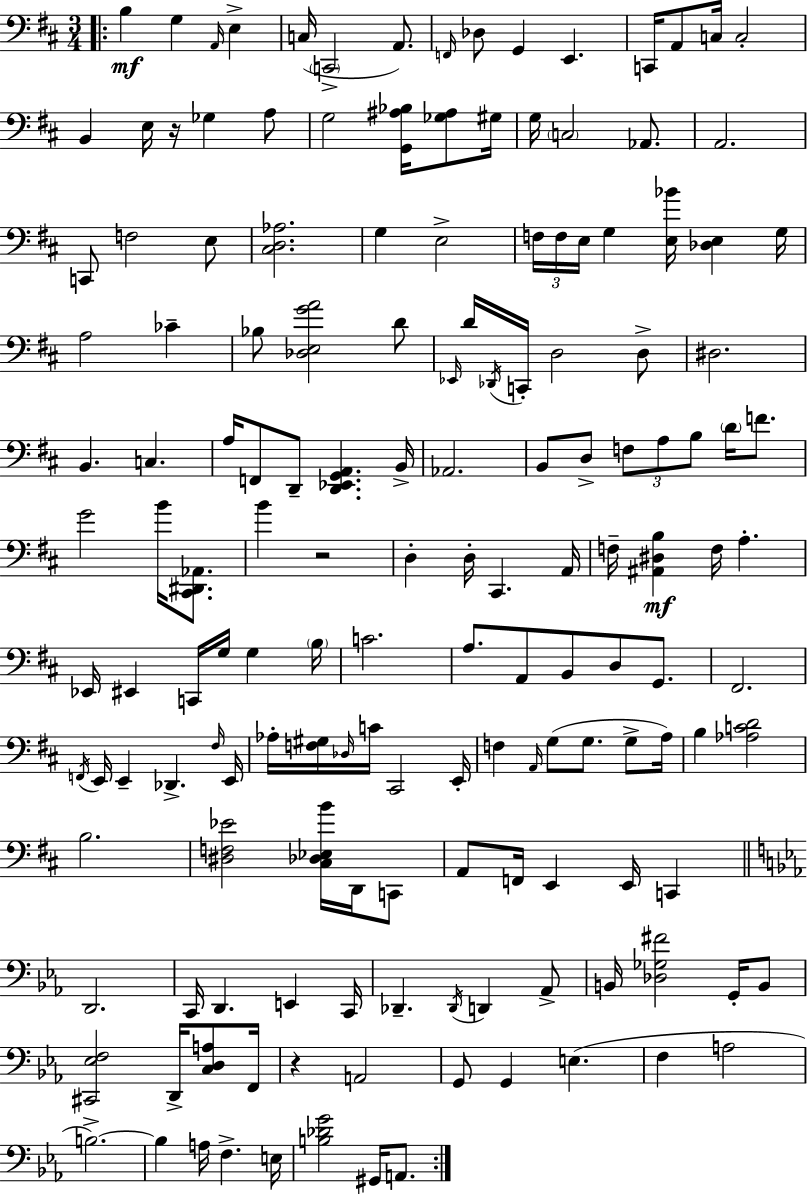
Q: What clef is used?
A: bass